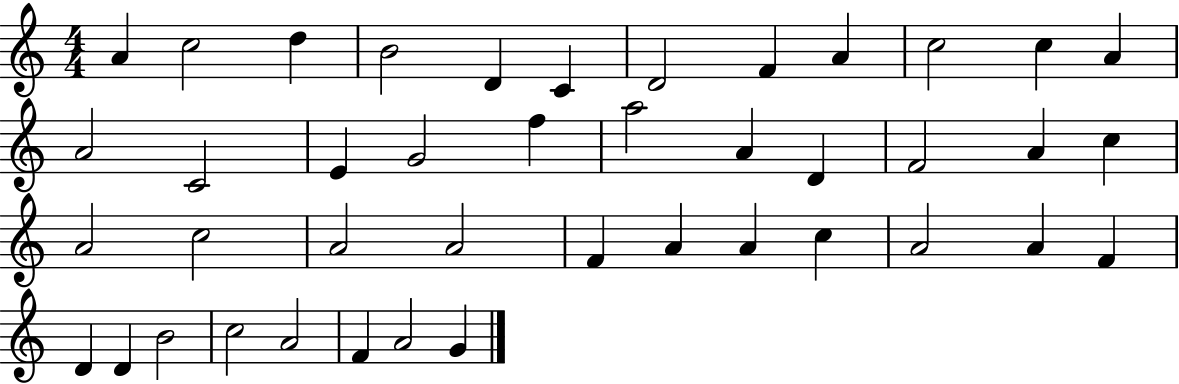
A4/q C5/h D5/q B4/h D4/q C4/q D4/h F4/q A4/q C5/h C5/q A4/q A4/h C4/h E4/q G4/h F5/q A5/h A4/q D4/q F4/h A4/q C5/q A4/h C5/h A4/h A4/h F4/q A4/q A4/q C5/q A4/h A4/q F4/q D4/q D4/q B4/h C5/h A4/h F4/q A4/h G4/q